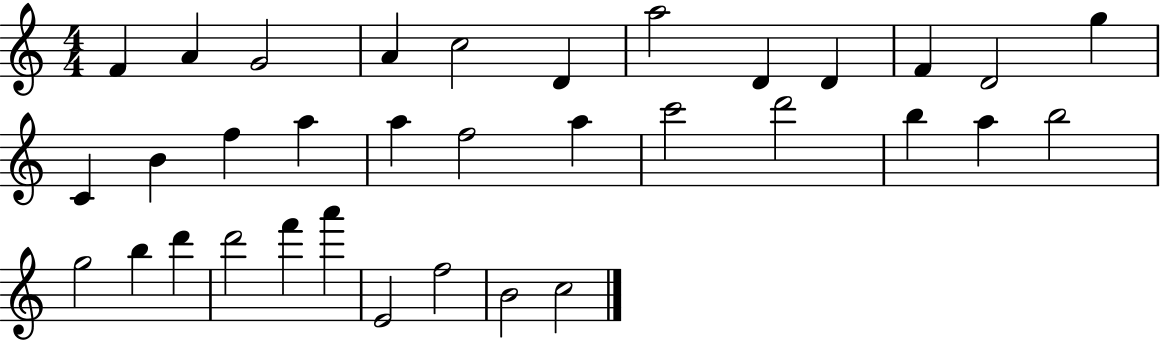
F4/q A4/q G4/h A4/q C5/h D4/q A5/h D4/q D4/q F4/q D4/h G5/q C4/q B4/q F5/q A5/q A5/q F5/h A5/q C6/h D6/h B5/q A5/q B5/h G5/h B5/q D6/q D6/h F6/q A6/q E4/h F5/h B4/h C5/h